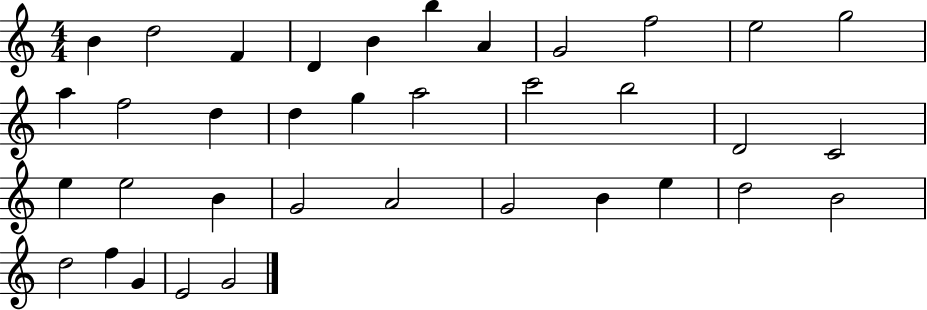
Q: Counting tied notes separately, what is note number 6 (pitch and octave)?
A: B5